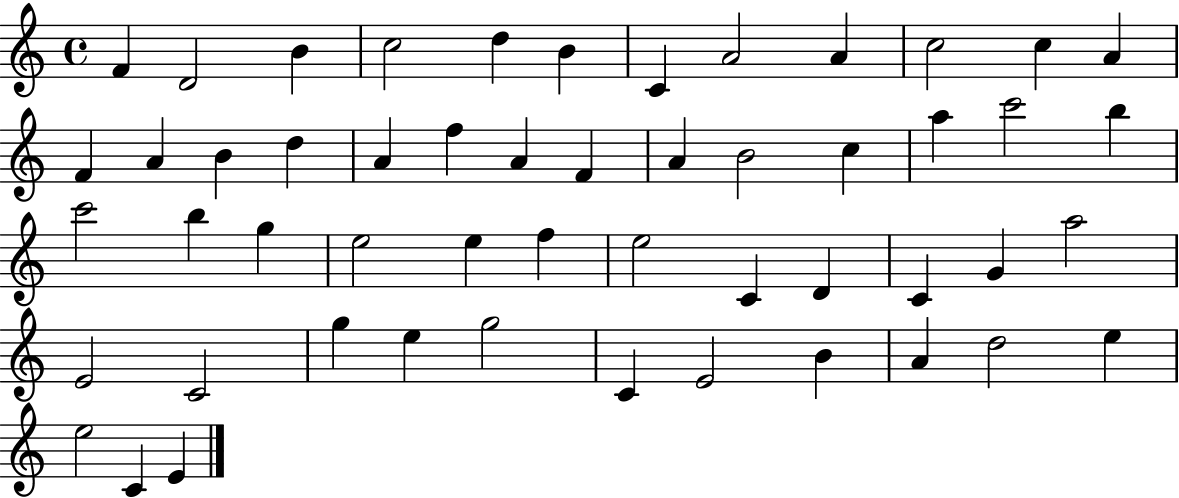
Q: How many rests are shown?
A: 0